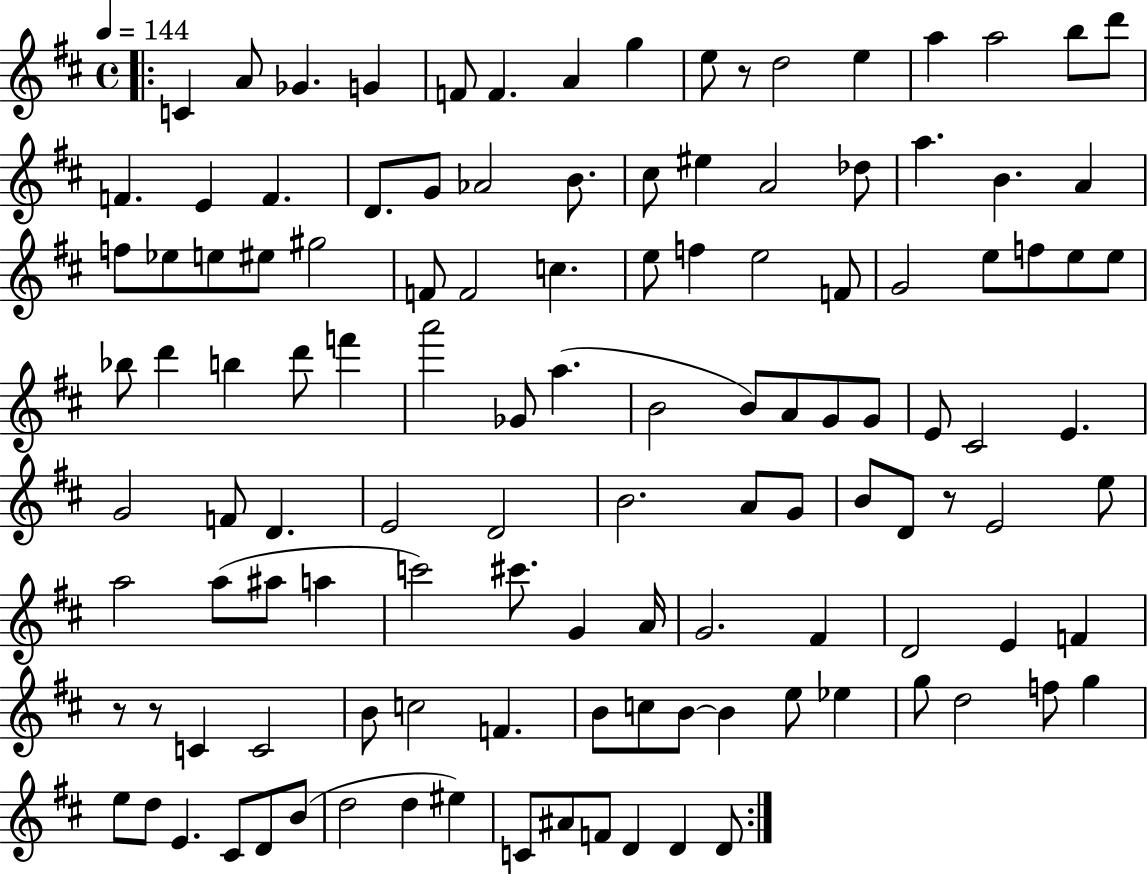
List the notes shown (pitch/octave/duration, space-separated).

C4/q A4/e Gb4/q. G4/q F4/e F4/q. A4/q G5/q E5/e R/e D5/h E5/q A5/q A5/h B5/e D6/e F4/q. E4/q F4/q. D4/e. G4/e Ab4/h B4/e. C#5/e E#5/q A4/h Db5/e A5/q. B4/q. A4/q F5/e Eb5/e E5/e E#5/e G#5/h F4/e F4/h C5/q. E5/e F5/q E5/h F4/e G4/h E5/e F5/e E5/e E5/e Bb5/e D6/q B5/q D6/e F6/q A6/h Gb4/e A5/q. B4/h B4/e A4/e G4/e G4/e E4/e C#4/h E4/q. G4/h F4/e D4/q. E4/h D4/h B4/h. A4/e G4/e B4/e D4/e R/e E4/h E5/e A5/h A5/e A#5/e A5/q C6/h C#6/e. G4/q A4/s G4/h. F#4/q D4/h E4/q F4/q R/e R/e C4/q C4/h B4/e C5/h F4/q. B4/e C5/e B4/e B4/q E5/e Eb5/q G5/e D5/h F5/e G5/q E5/e D5/e E4/q. C#4/e D4/e B4/e D5/h D5/q E#5/q C4/e A#4/e F4/e D4/q D4/q D4/e